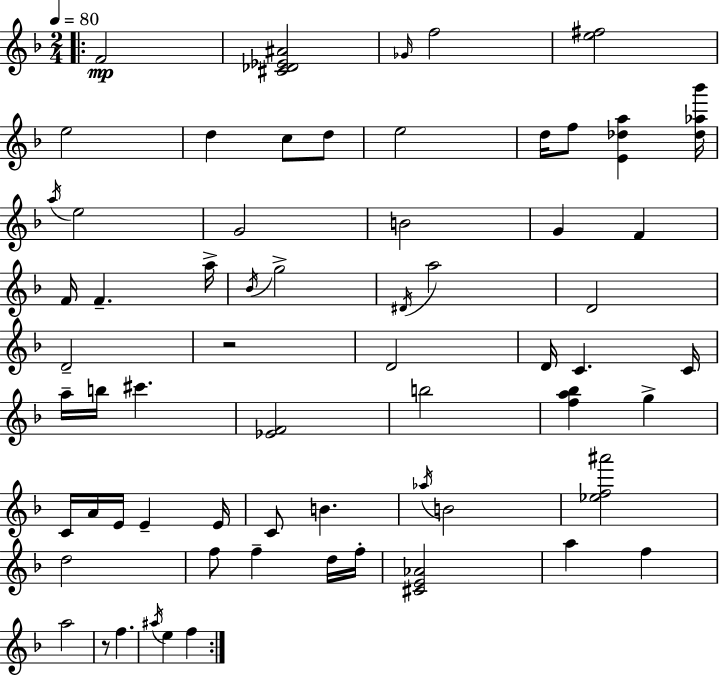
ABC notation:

X:1
T:
M:2/4
L:1/8
Q:1/4=80
K:Dm
|: !mp!F4 | [^C_D_E^A]4 | {_G/2} f4 | [e^f]4 |
e4 | d2 c d | e4 | d/2 f [E_da]2 [_d_ab']/2 |
{/a/2} e4 | G4 | =B4 | G2 F2 |
F/2 !tenuto!F3 !accent!a/2 | {/B/2} !accent!g4 | {/^D/2} a4 | D4 |
!tenuto!D4 | z4 | D4 | D/2 C3 C/2 |
!tenuto!a/2 =b/2 ^c'3 | [_EF]4 | =b4 | [fab]2 !accent!g2 |
C/2 A/2 E/2 !tenuto!E2 E/2 | C =B3 | {/_a/2} =B4 | [_ef^a']4 |
d4 | f !tenuto!f2 d/2 .f/2 | [^CE_A]4 | a2 f2 |
a4 | z f3 | {/^a/2} e2 f2 :|